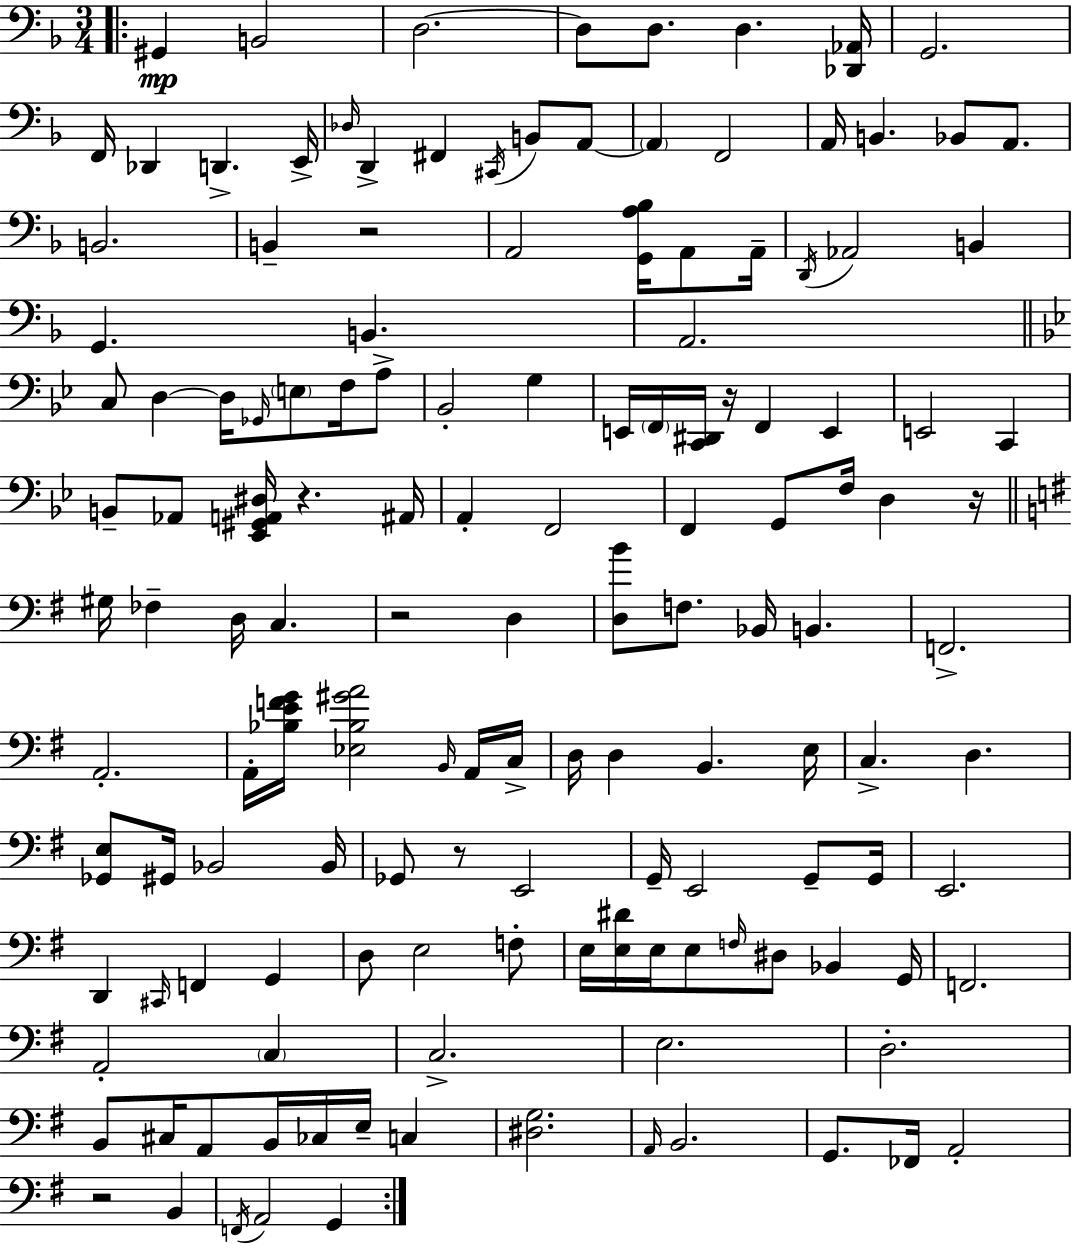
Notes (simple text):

G#2/q B2/h D3/h. D3/e D3/e. D3/q. [Db2,Ab2]/s G2/h. F2/s Db2/q D2/q. E2/s {Db3/s} D2/q F#2/q {C#2/s} B2/e A2/e A2/q F2/h A2/s B2/q. Bb2/e A2/e. B2/h. B2/q R/h A2/h [G2,A3,Bb3]/s A2/e A2/s {D2/s} Ab2/h B2/q G2/q. B2/q. A2/h. C3/e D3/q D3/s {Gb2/s} E3/e F3/s A3/e Bb2/h G3/q E2/s F2/s [C2,D#2]/s R/s F2/q E2/q E2/h C2/q B2/e Ab2/e [Eb2,G#2,A2,D#3]/s R/q. A#2/s A2/q F2/h F2/q G2/e F3/s D3/q R/s G#3/s Fb3/q D3/s C3/q. R/h D3/q [D3,B4]/e F3/e. Bb2/s B2/q. F2/h. A2/h. A2/s [Bb3,E4,F4,G4]/s [Eb3,Bb3,G#4,A4]/h {B2/s} A2/s C3/s D3/s D3/q B2/q. E3/s C3/q. D3/q. [Gb2,E3]/e G#2/s Bb2/h Bb2/s Gb2/e R/e E2/h G2/s E2/h G2/e G2/s E2/h. D2/q {C#2/s} F2/q G2/q D3/e E3/h F3/e E3/s [E3,D#4]/s E3/s E3/e {F3/s} D#3/e Bb2/q G2/s F2/h. A2/h C3/q C3/h. E3/h. D3/h. B2/e C#3/s A2/e B2/s Cb3/s E3/s C3/q [D#3,G3]/h. {A2/s} B2/h. G2/e. Fb2/s A2/h R/h B2/q {F2/s} A2/h G2/q